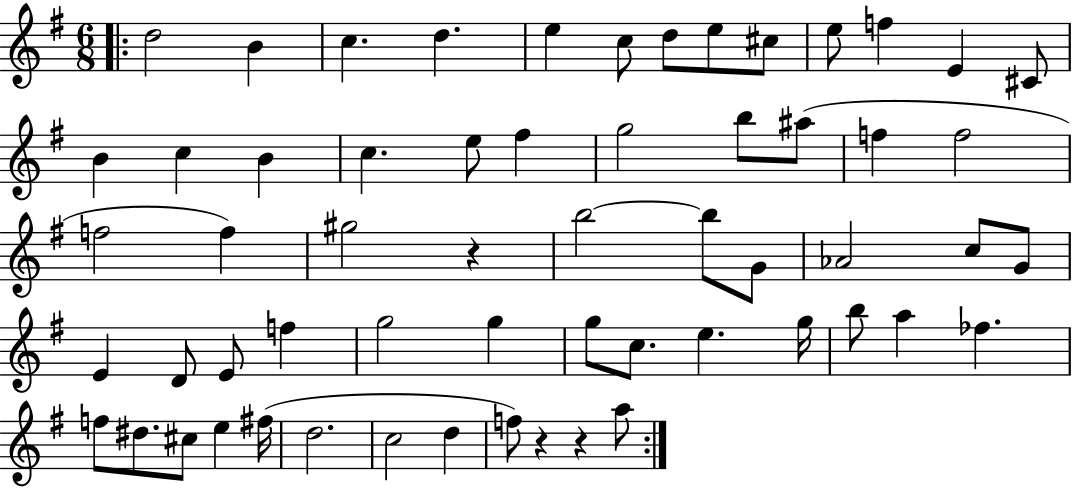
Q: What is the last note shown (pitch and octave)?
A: A5